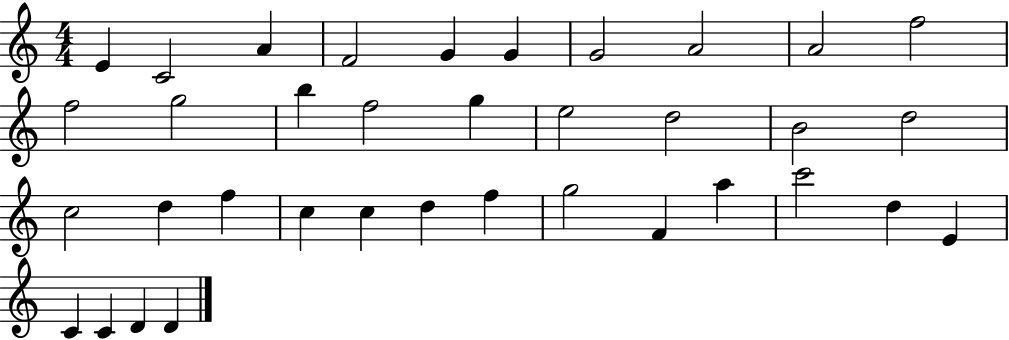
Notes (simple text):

E4/q C4/h A4/q F4/h G4/q G4/q G4/h A4/h A4/h F5/h F5/h G5/h B5/q F5/h G5/q E5/h D5/h B4/h D5/h C5/h D5/q F5/q C5/q C5/q D5/q F5/q G5/h F4/q A5/q C6/h D5/q E4/q C4/q C4/q D4/q D4/q